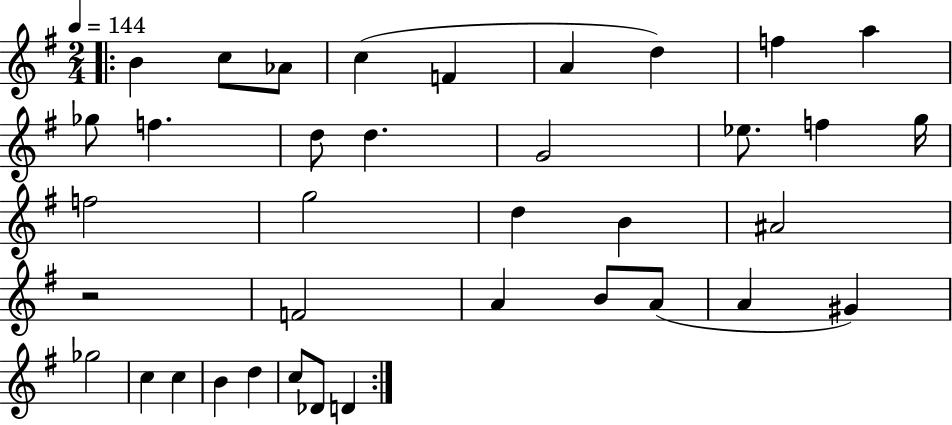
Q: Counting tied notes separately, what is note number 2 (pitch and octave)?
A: C5